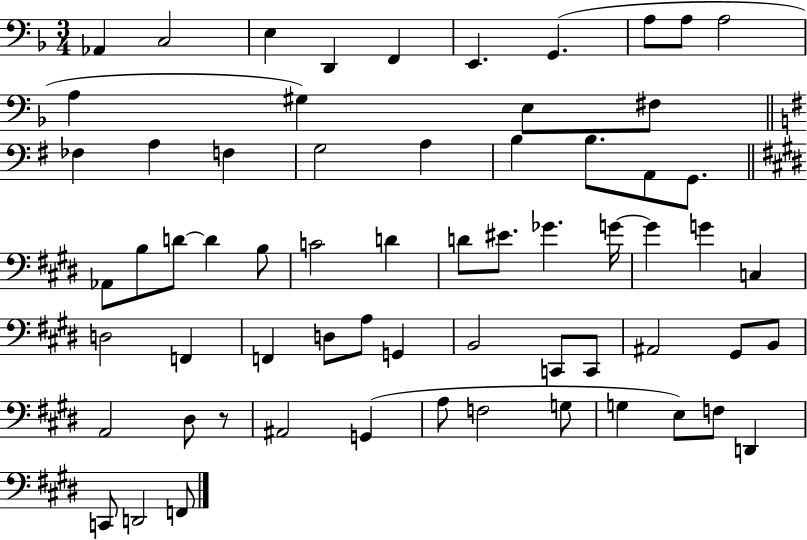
Ab2/q C3/h E3/q D2/q F2/q E2/q. G2/q. A3/e A3/e A3/h A3/q G#3/q E3/e F#3/e Fb3/q A3/q F3/q G3/h A3/q B3/q B3/e. A2/e G2/e. Ab2/e B3/e D4/e D4/q B3/e C4/h D4/q D4/e E#4/e. Gb4/q. G4/s G4/q G4/q C3/q D3/h F2/q F2/q D3/e A3/e G2/q B2/h C2/e C2/e A#2/h G#2/e B2/e A2/h D#3/e R/e A#2/h G2/q A3/e F3/h G3/e G3/q E3/e F3/e D2/q C2/e D2/h F2/e